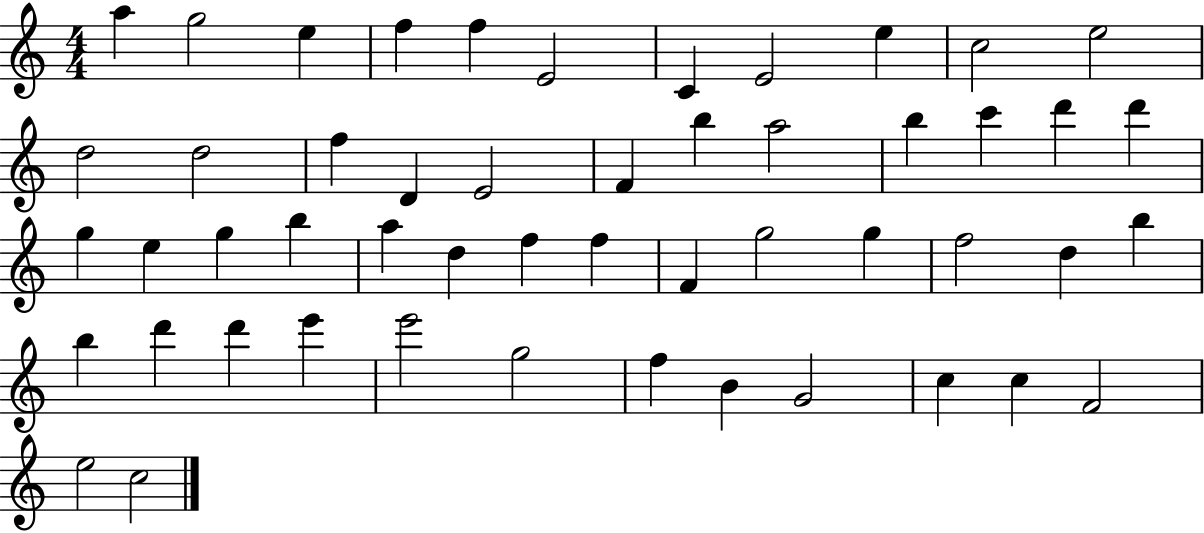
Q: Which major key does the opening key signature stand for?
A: C major